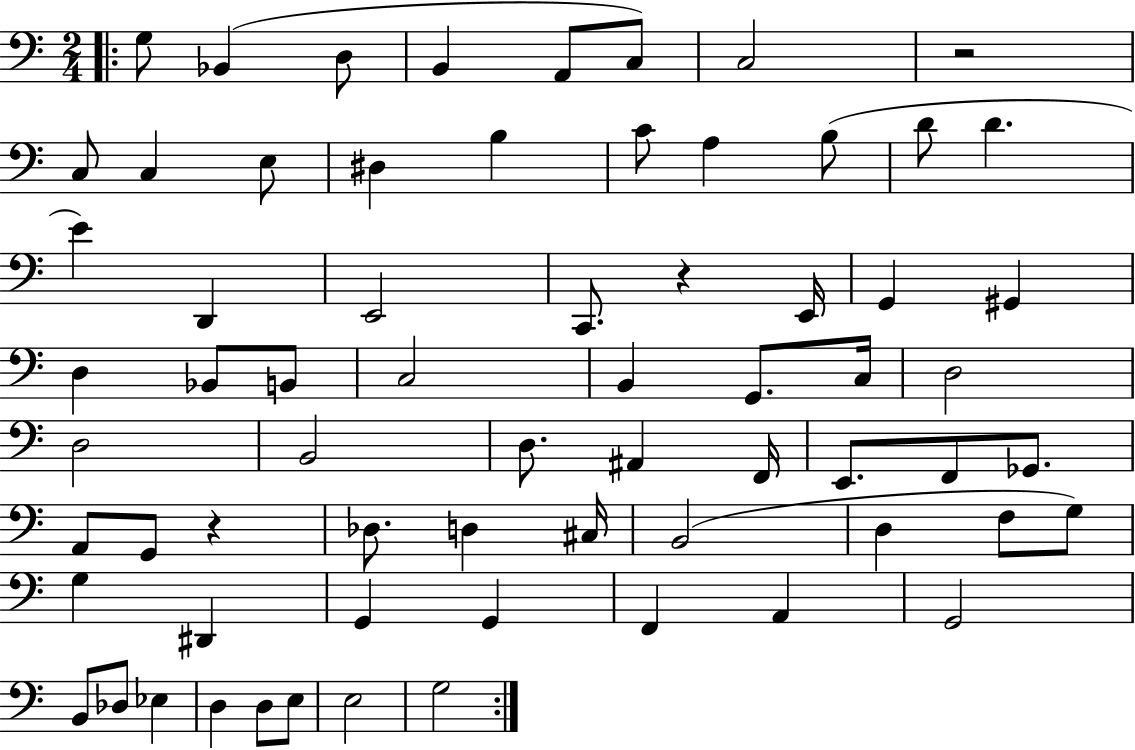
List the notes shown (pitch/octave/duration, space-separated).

G3/e Bb2/q D3/e B2/q A2/e C3/e C3/h R/h C3/e C3/q E3/e D#3/q B3/q C4/e A3/q B3/e D4/e D4/q. E4/q D2/q E2/h C2/e. R/q E2/s G2/q G#2/q D3/q Bb2/e B2/e C3/h B2/q G2/e. C3/s D3/h D3/h B2/h D3/e. A#2/q F2/s E2/e. F2/e Gb2/e. A2/e G2/e R/q Db3/e. D3/q C#3/s B2/h D3/q F3/e G3/e G3/q D#2/q G2/q G2/q F2/q A2/q G2/h B2/e Db3/e Eb3/q D3/q D3/e E3/e E3/h G3/h